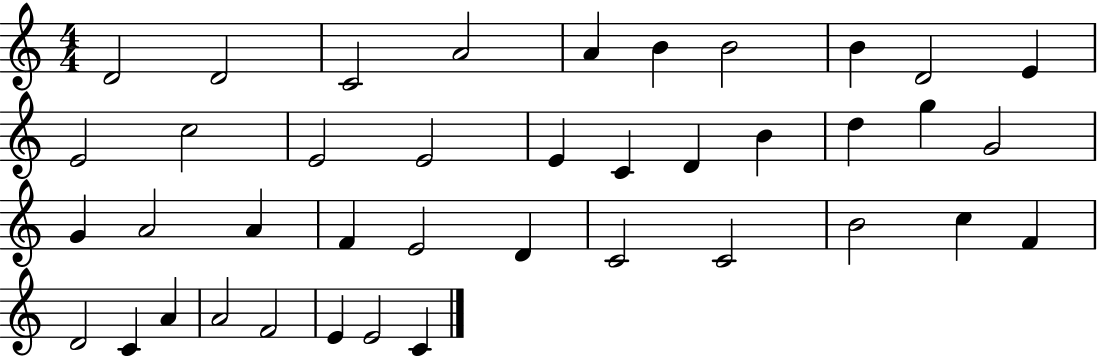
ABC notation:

X:1
T:
M:4/4
L:1/8
K:C
D4 D4 | C4 A4 | A2 B2 B4 | B2 D4 E2 |
E4 c4 | E4 E4 | E2 C2 D2 B2 | d2 g2 G4 |
G2 A4 A2 | F2 E4 D2 | C4 C4 | B4 c2 F2 |
D4 C2 A2 | A4 F4 | E2 E4 C2 |]